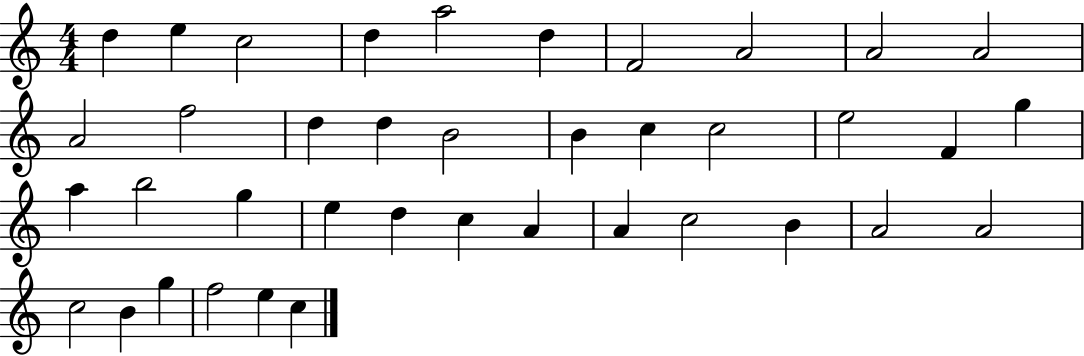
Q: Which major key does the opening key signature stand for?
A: C major